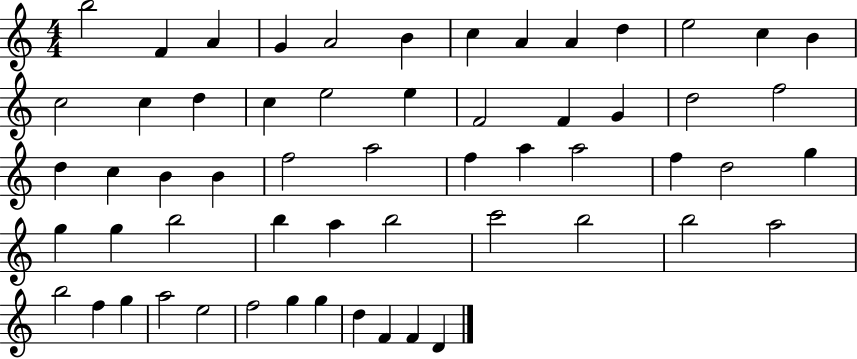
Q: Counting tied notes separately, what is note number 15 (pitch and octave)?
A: C5